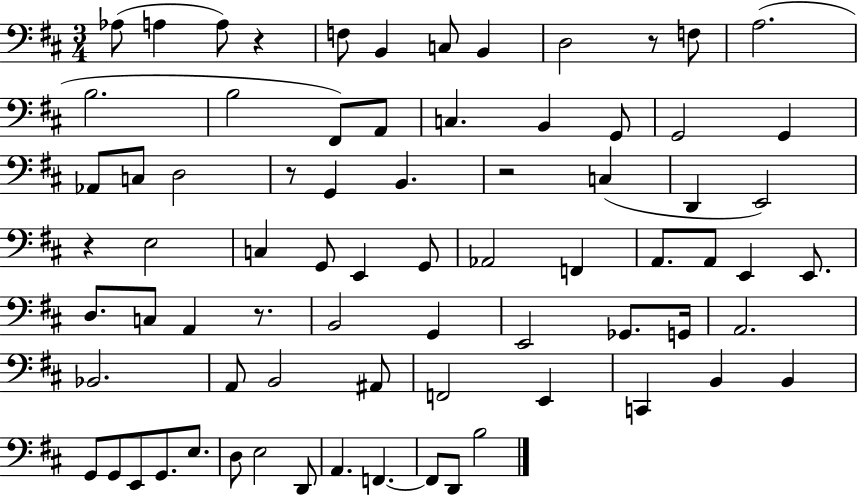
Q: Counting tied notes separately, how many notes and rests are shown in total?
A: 75